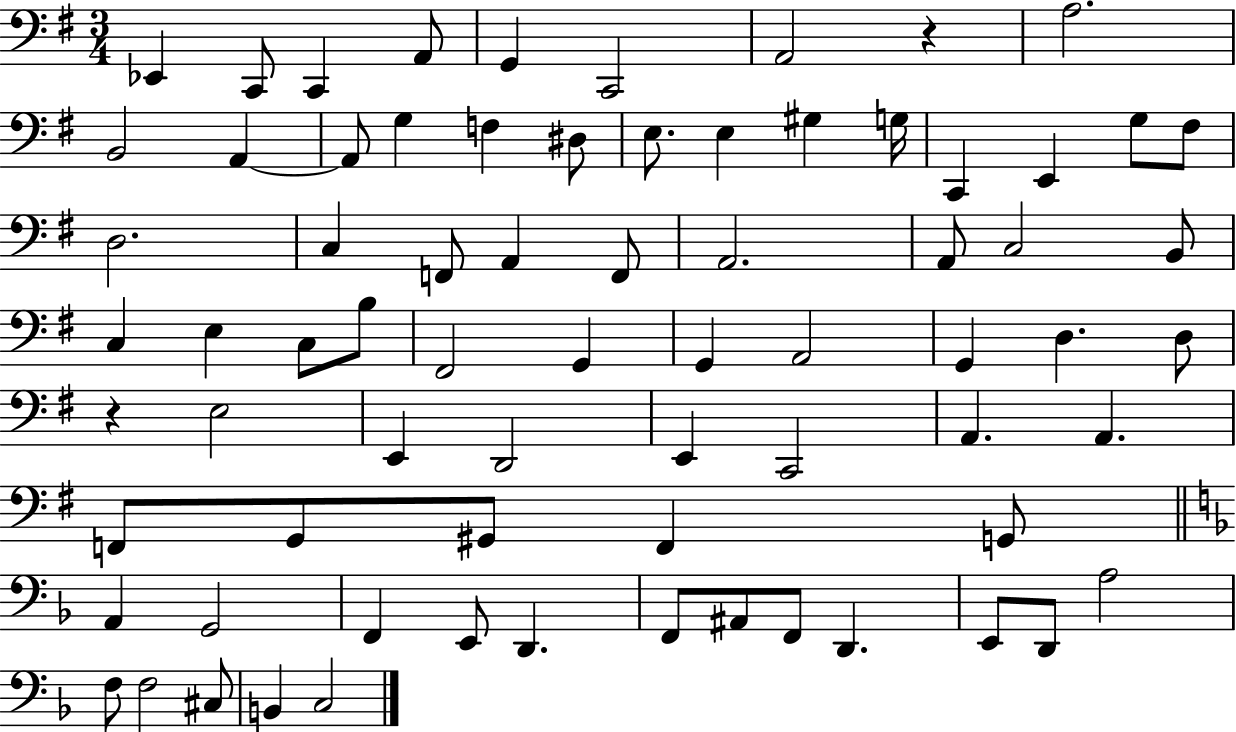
X:1
T:
M:3/4
L:1/8
K:G clef=bass
_E,,2 C,, C,,2 A,, | G,,2 C,,4 | A,,4 z2 | A,6 |
B,,4 A,,2- | A,, G,2 =F,2 ^D, | E,3/2 E,2 ^G,2 =G,/2 | C,,2 E,,2 G, F, |
D,6 | C,2 =F,, A,,2 =F,, | A,,6 | A,, C,4 B,, |
C,2 E,2 C, B, | F,,4 G,,2 | G,,2 A,,4 | G,,2 D,3 D, |
z2 E,4 | E,,2 D,,4 | E,,2 C,,4 | A,,3 A,,3 |
=F,, G,, ^G,, =F,,2 =G,, ||
K:F clef=bass
A,,2 G,,4 | F,,2 E,, D,,3 | F,, ^A,, F,, D,,3 | E,, D,, A,4 |
F, F,4 ^C, | =B,,2 C,4 |]